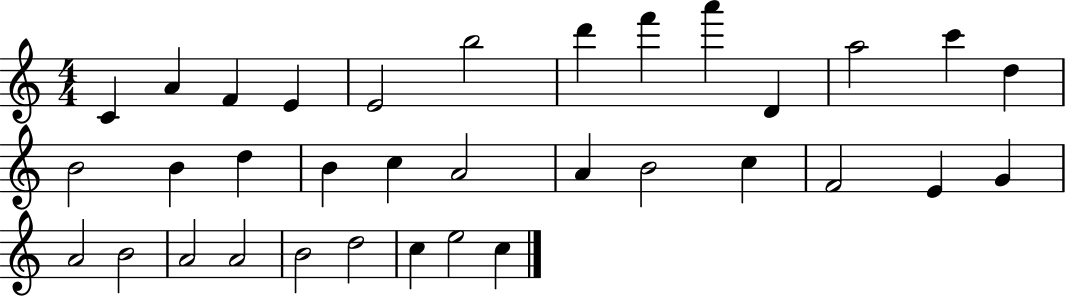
X:1
T:
M:4/4
L:1/8
K:C
C2 A2 F2 E2 | E4 b4 | d'2 f'2 a'2 D2 | a4 c'2 d2 |
B4 B2 d2 | B2 c2 A4 | A2 B4 c2 | F4 E2 G2 |
A4 B4 | A4 A4 | B4 d4 | c2 e4 c2 |]